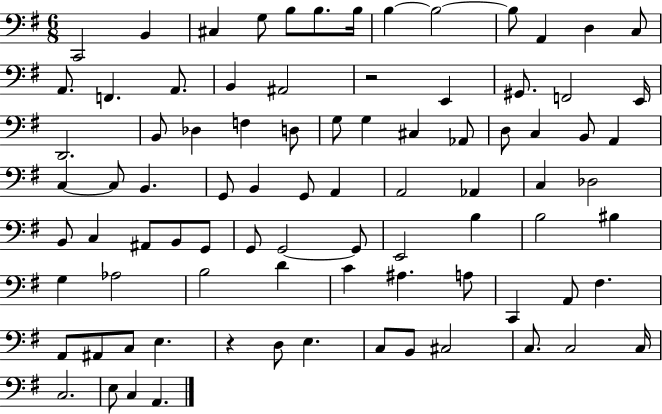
{
  \clef bass
  \numericTimeSignature
  \time 6/8
  \key g \major
  c,2 b,4 | cis4 g8 b8 b8. b16 | b4~ b2~ | b8 a,4 d4 c8 | \break a,8. f,4. a,8. | b,4 ais,2 | r2 e,4 | gis,8. f,2 e,16 | \break d,2. | b,8 des4 f4 d8 | g8 g4 cis4 aes,8 | d8 c4 b,8 a,4 | \break c4~ c8 b,4. | g,8 b,4 g,8 a,4 | a,2 aes,4 | c4 des2 | \break b,8 c4 ais,8 b,8 g,8 | g,8 g,2~ g,8 | e,2 b4 | b2 bis4 | \break g4 aes2 | b2 d'4 | c'4 ais4. a8 | c,4 a,8 fis4. | \break a,8 ais,8 c8 e4. | r4 d8 e4. | c8 b,8 cis2 | c8. c2 c16 | \break c2. | e8 c4 a,4. | \bar "|."
}